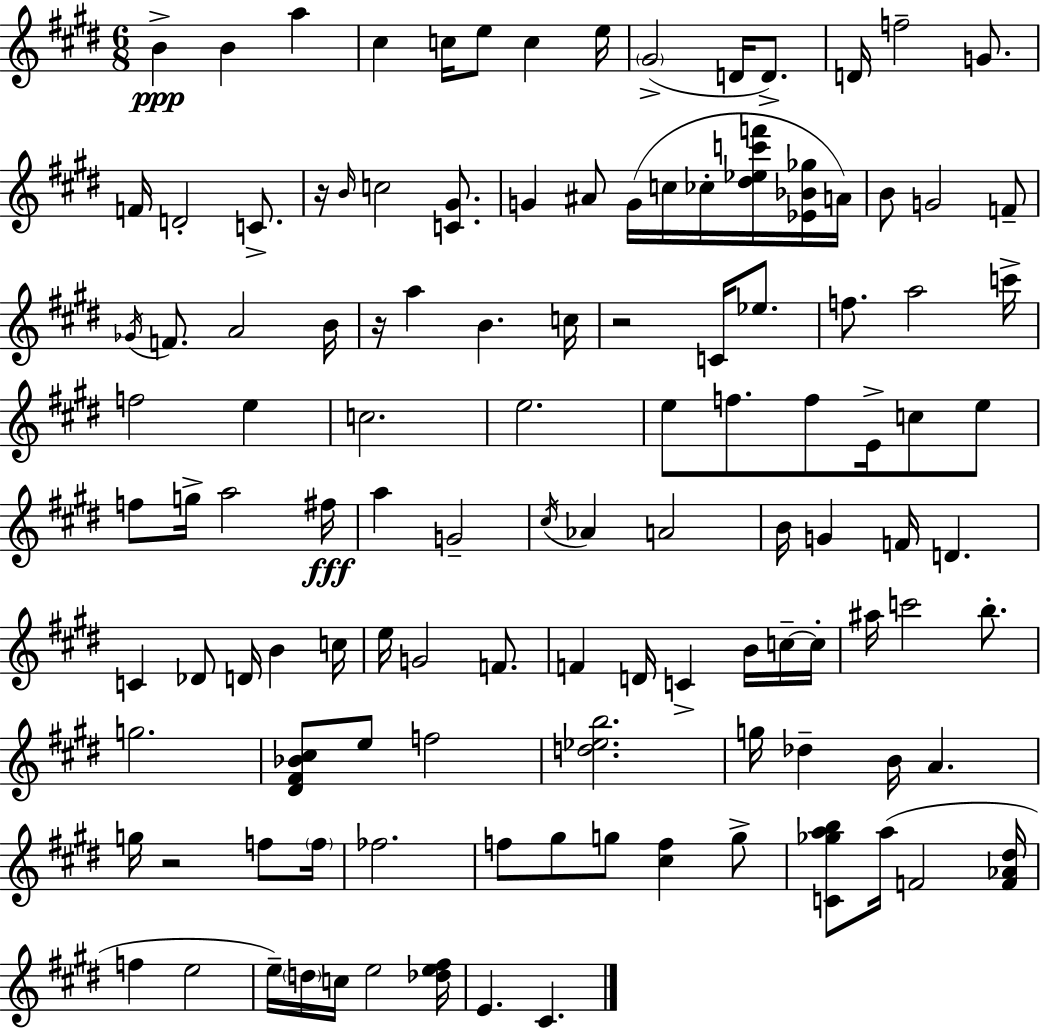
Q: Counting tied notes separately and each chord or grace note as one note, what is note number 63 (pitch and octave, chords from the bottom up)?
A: B4